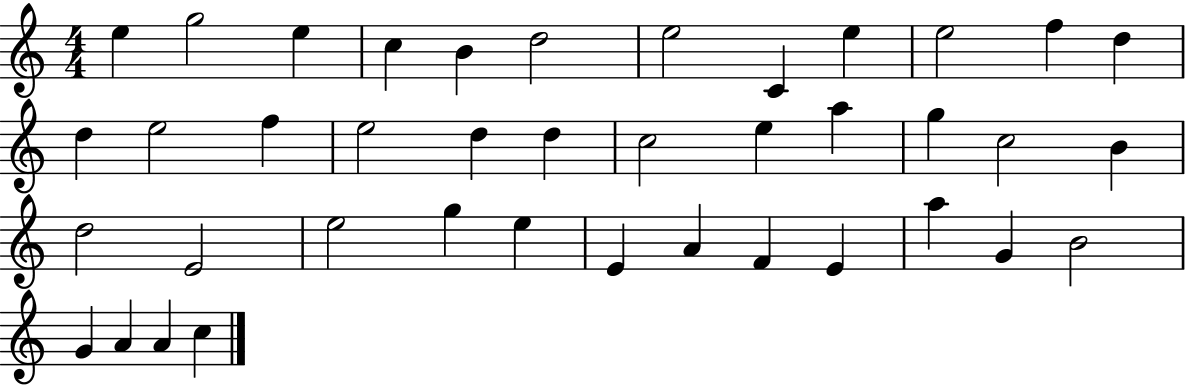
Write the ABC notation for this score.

X:1
T:
M:4/4
L:1/8
K:C
e2 g4 e2 | c2 B2 d4 | e4 C2 e2 | e4 f2 d2 |
d2 e4 f2 | e4 d2 d2 | c4 e2 a2 | g2 c4 B2 |
d4 E4 | e4 g2 e2 | E2 A2 F2 E2 | a2 G2 B4 |
G2 A2 A2 c2 |]